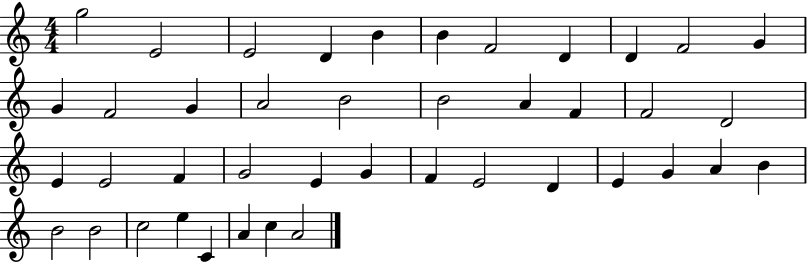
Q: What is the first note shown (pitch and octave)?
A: G5